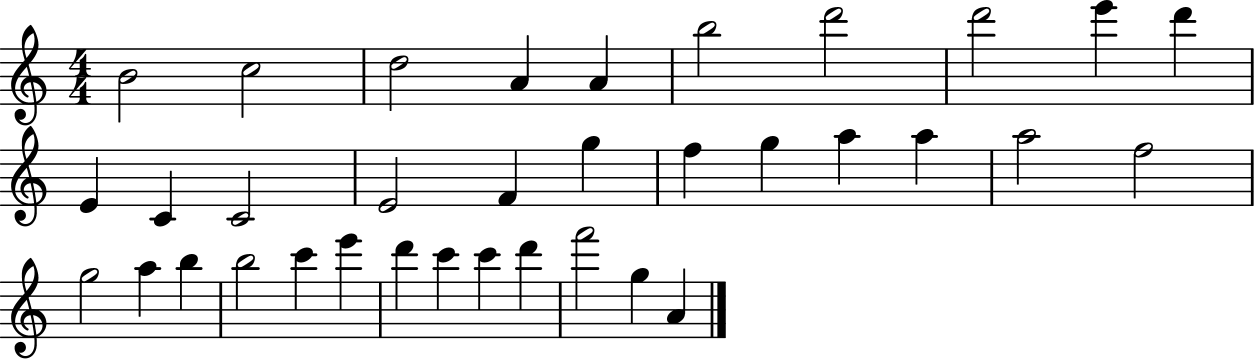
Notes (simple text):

B4/h C5/h D5/h A4/q A4/q B5/h D6/h D6/h E6/q D6/q E4/q C4/q C4/h E4/h F4/q G5/q F5/q G5/q A5/q A5/q A5/h F5/h G5/h A5/q B5/q B5/h C6/q E6/q D6/q C6/q C6/q D6/q F6/h G5/q A4/q